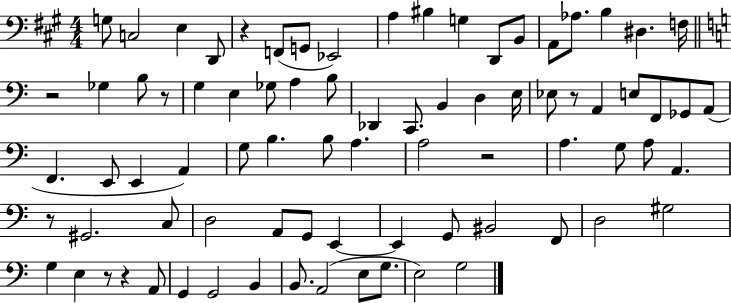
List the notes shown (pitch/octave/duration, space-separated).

G3/e C3/h E3/q D2/e R/q F2/e G2/e Eb2/h A3/q B#3/q G3/q D2/e B2/e A2/e Ab3/e. B3/q D#3/q. F3/s R/h Gb3/q B3/e R/e G3/q E3/q Gb3/e A3/q B3/e Db2/q C2/e. B2/q D3/q E3/s Eb3/e R/e A2/q E3/e F2/e Gb2/e A2/e F2/q. E2/e E2/q A2/q G3/e B3/q. B3/e A3/q. A3/h R/h A3/q. G3/e A3/e A2/q. R/e G#2/h. C3/e D3/h A2/e G2/e E2/q E2/q G2/e B#2/h F2/e D3/h G#3/h G3/q E3/q R/e R/q A2/e G2/q G2/h B2/q B2/e. A2/h E3/e G3/e. E3/h G3/h